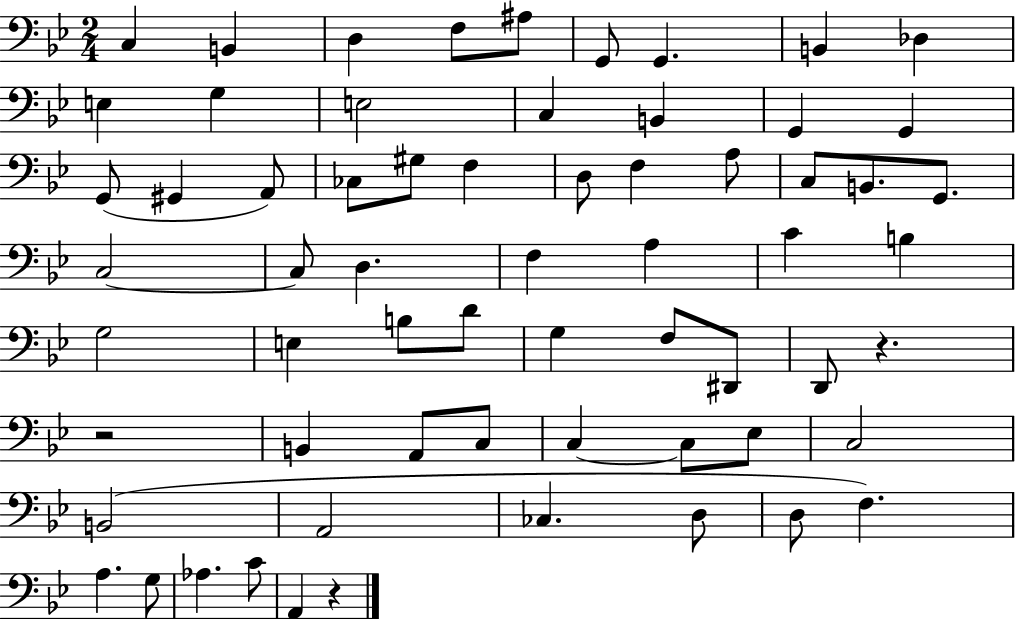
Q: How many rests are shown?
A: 3